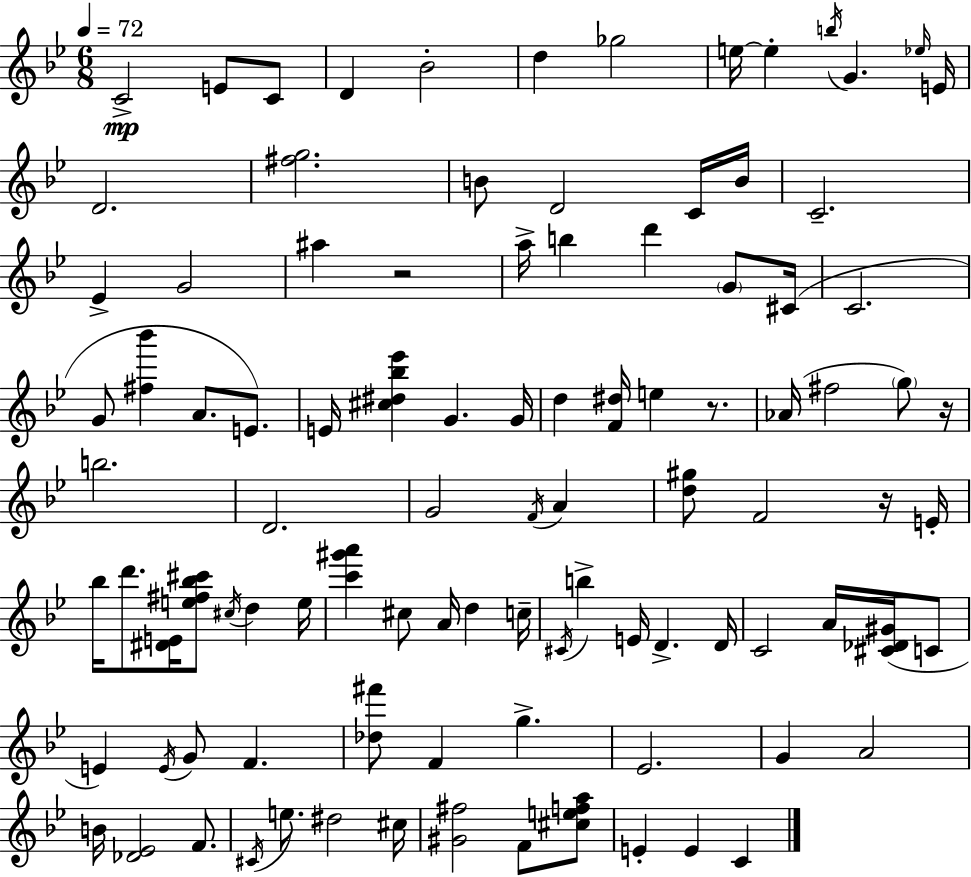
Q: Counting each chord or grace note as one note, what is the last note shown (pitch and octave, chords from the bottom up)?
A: C4